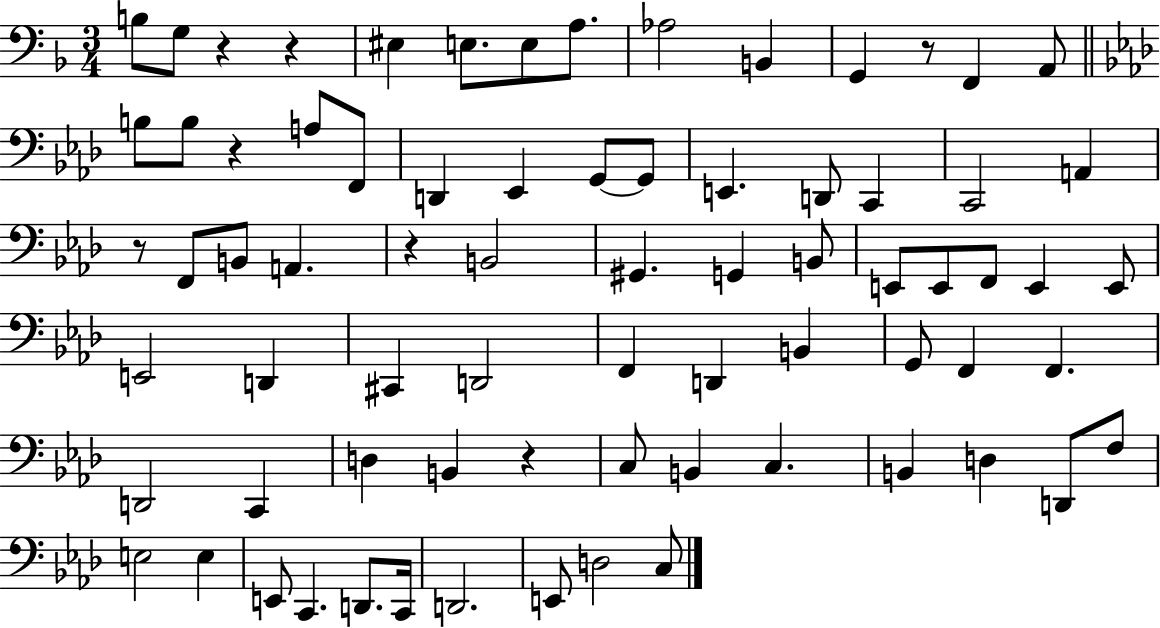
B3/e G3/e R/q R/q E#3/q E3/e. E3/e A3/e. Ab3/h B2/q G2/q R/e F2/q A2/e B3/e B3/e R/q A3/e F2/e D2/q Eb2/q G2/e G2/e E2/q. D2/e C2/q C2/h A2/q R/e F2/e B2/e A2/q. R/q B2/h G#2/q. G2/q B2/e E2/e E2/e F2/e E2/q E2/e E2/h D2/q C#2/q D2/h F2/q D2/q B2/q G2/e F2/q F2/q. D2/h C2/q D3/q B2/q R/q C3/e B2/q C3/q. B2/q D3/q D2/e F3/e E3/h E3/q E2/e C2/q. D2/e. C2/s D2/h. E2/e D3/h C3/e